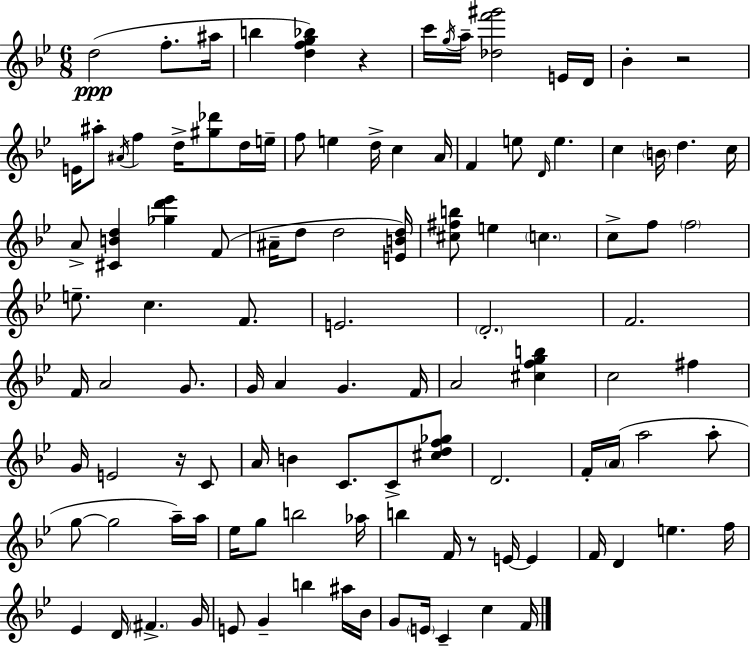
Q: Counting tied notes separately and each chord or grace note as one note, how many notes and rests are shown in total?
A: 111